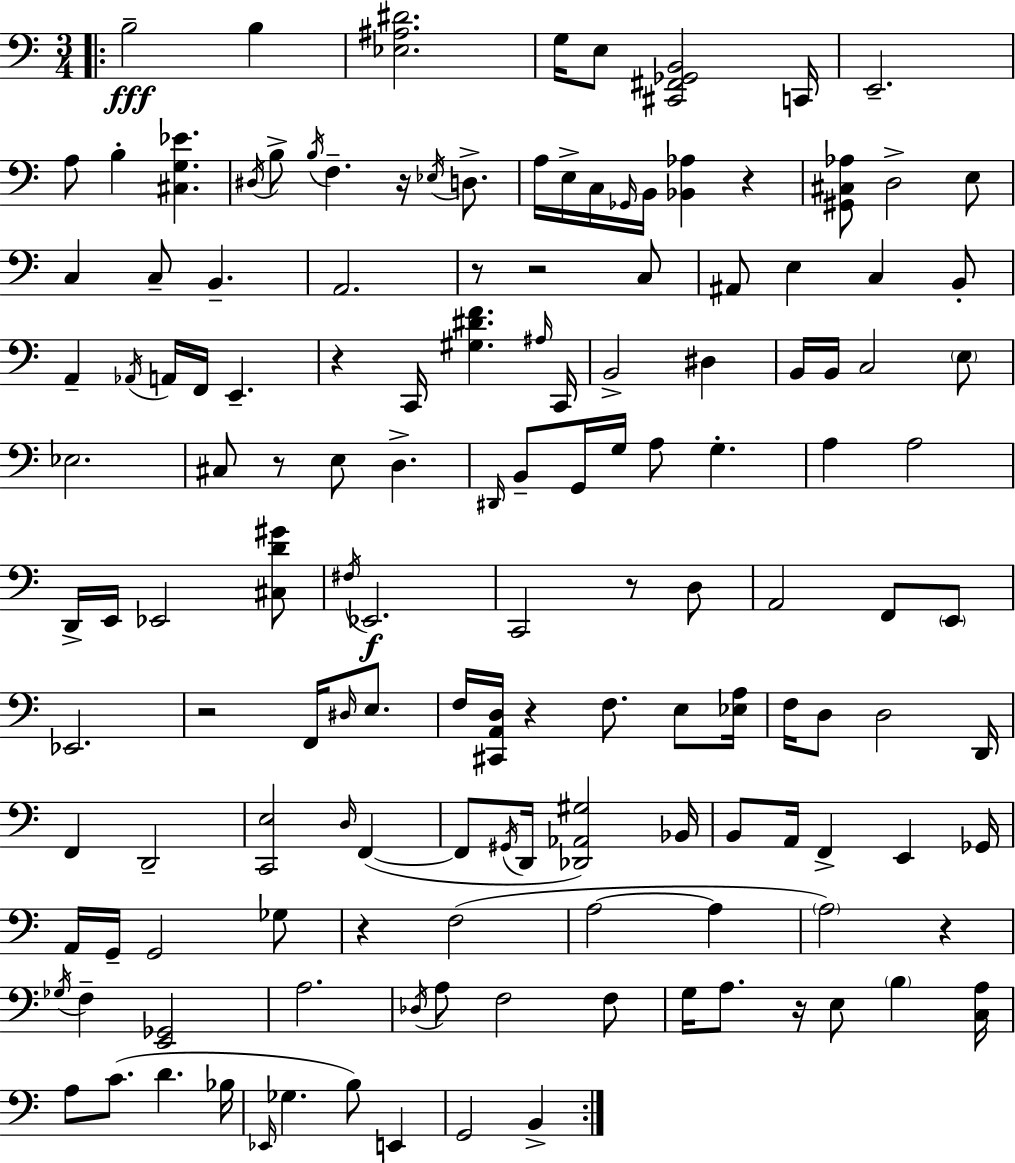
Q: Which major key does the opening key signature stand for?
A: C major